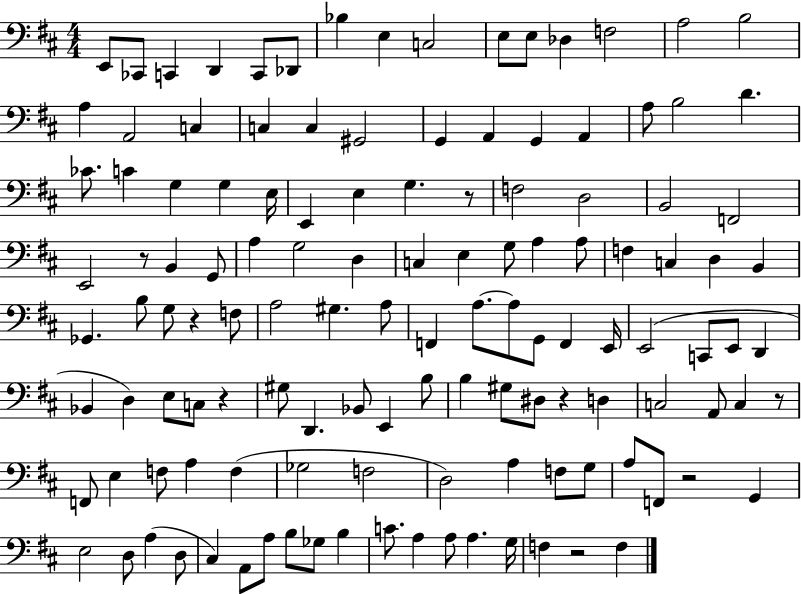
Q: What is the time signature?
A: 4/4